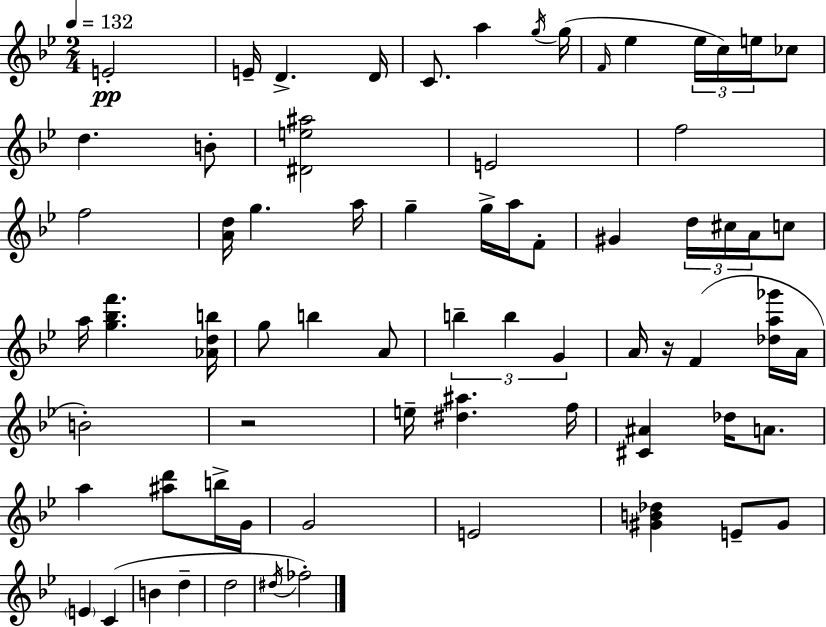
X:1
T:
M:2/4
L:1/8
Q:1/4=132
K:Gm
!pp!.=E4 | !tenuto!=E/2 !accent!D3 D/2 | C3/2 a2 {/g/2} (g/2 | {F/2} e2 (3e/2 c/2) =e/2 _c |
d3 .=B | [^D=e^a]4 | =E4 | f4 |
f4 | [Ad]/2 g3 a/2 | !tenuto!g2 !accent!g/2 a/2 .F | ^G2 (3d/2 ^c/2 A/2 =c |
a/2 [gbf']3 [_Ad=b]/2 | g =b2 A | (3!tenuto!=b2 =b2 G2 | A/2 z/2 (F2 [_da_g']/2 A/2 |
.=B4) | z4 | !tenuto!=e/2 [^d^a]3 f/2 | [^C^A]2 _d/2 =A3/2 |
a2 [^ad'] !accent!=b/2 G/2 | G4 | =E4 | [^G=B_d]2 !tenuto!=E ^G |
=E2 (C2 | =B2 !tenuto!d2 | d4 | {/^d/2} ._f4) |]